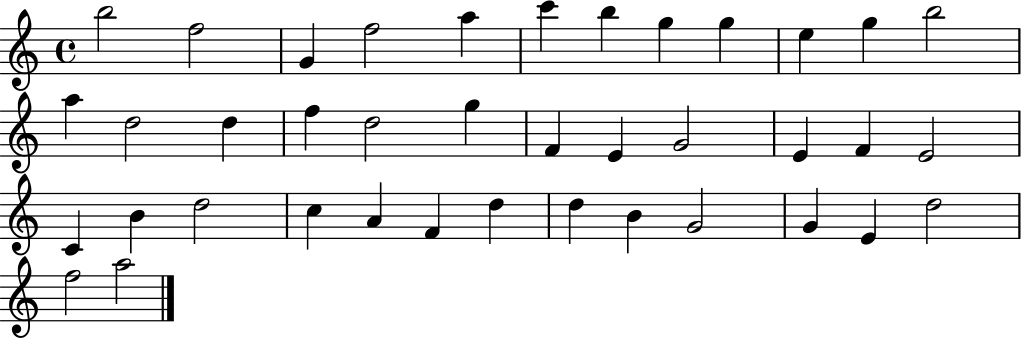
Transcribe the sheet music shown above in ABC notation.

X:1
T:
M:C
L:1/8
K:C
b4 f4 | G2 f4 a2 | c'2 b2 g2 g2 | e2 g2 b4 |
a2 d4 d2 | f2 d4 g2 | F2 E2 G4 | E2 F2 E4 |
C2 B2 d4 | c2 A2 F2 d2 | d2 B2 G4 | G2 E2 d4 |
f4 a4 |]